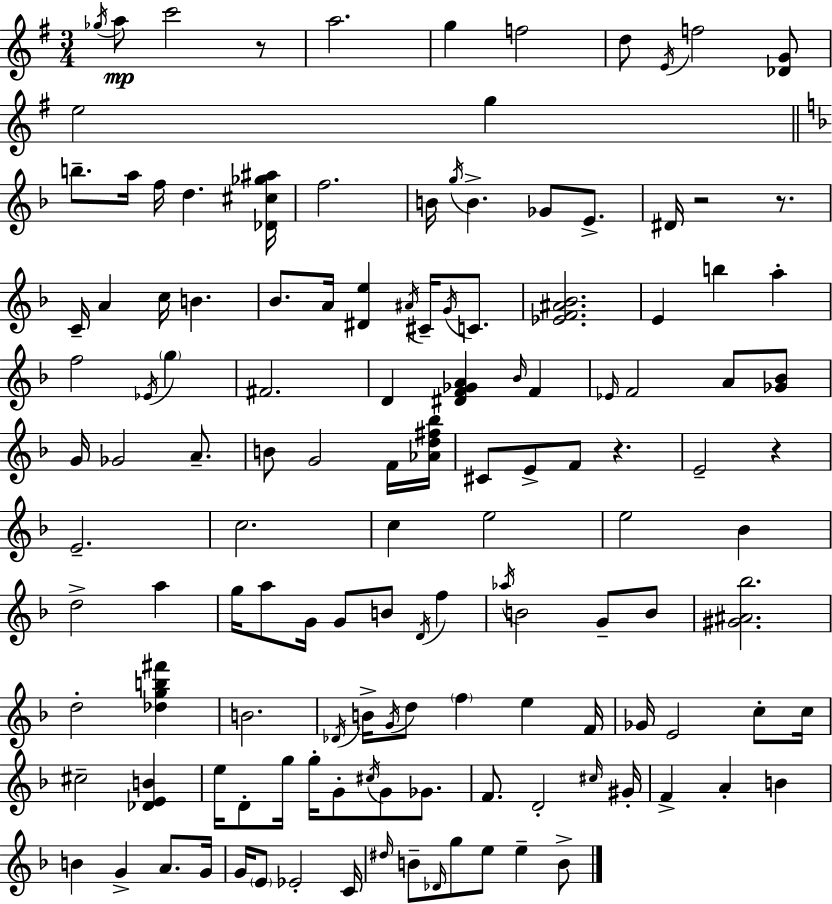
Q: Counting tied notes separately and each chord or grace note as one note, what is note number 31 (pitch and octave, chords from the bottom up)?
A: [D#4,E5]